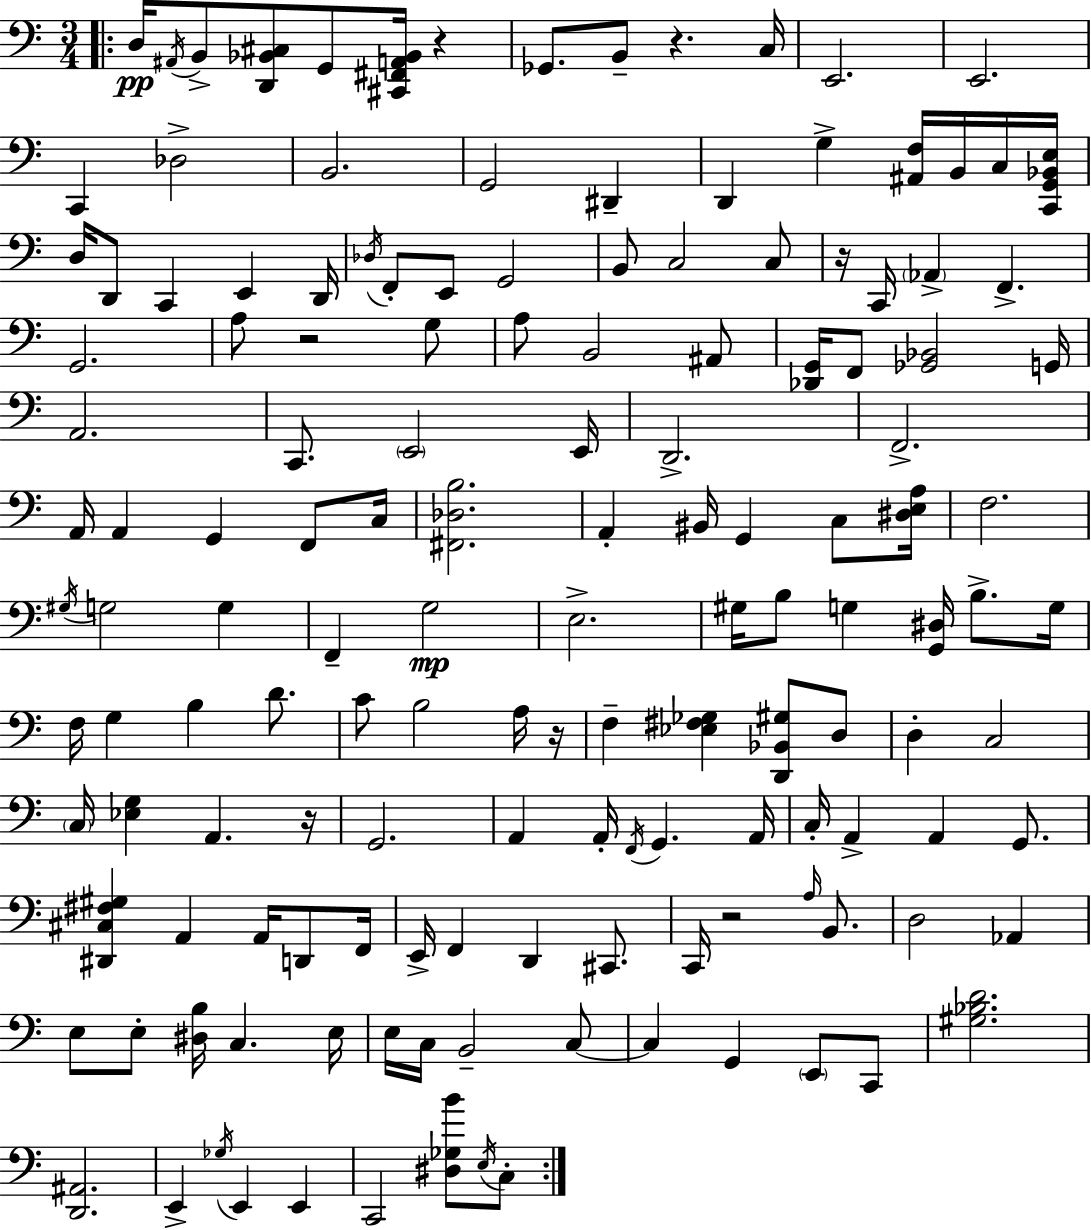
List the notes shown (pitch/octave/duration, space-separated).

D3/s {A#2/s} B2/e [D2,Bb2,C#3]/e G2/e [C#2,F#2,A2,Bb2]/s R/q Gb2/e. B2/e R/q. C3/s E2/h. E2/h. C2/q Db3/h B2/h. G2/h D#2/q D2/q G3/q [A#2,F3]/s B2/s C3/s [C2,G2,Bb2,E3]/s D3/s D2/e C2/q E2/q D2/s {Db3/s} F2/e E2/e G2/h B2/e C3/h C3/e R/s C2/s Ab2/q F2/q. G2/h. A3/e R/h G3/e A3/e B2/h A#2/e [Db2,G2]/s F2/e [Gb2,Bb2]/h G2/s A2/h. C2/e. E2/h E2/s D2/h. F2/h. A2/s A2/q G2/q F2/e C3/s [F#2,Db3,B3]/h. A2/q B#2/s G2/q C3/e [D#3,E3,A3]/s F3/h. {G#3/s} G3/h G3/q F2/q G3/h E3/h. G#3/s B3/e G3/q [G2,D#3]/s B3/e. G3/s F3/s G3/q B3/q D4/e. C4/e B3/h A3/s R/s F3/q [Eb3,F#3,Gb3]/q [D2,Bb2,G#3]/e D3/e D3/q C3/h C3/s [Eb3,G3]/q A2/q. R/s G2/h. A2/q A2/s {F2/s} G2/q. A2/s C3/s A2/q A2/q G2/e. [D#2,C#3,F#3,G#3]/q A2/q A2/s D2/e F2/s E2/s F2/q D2/q C#2/e. C2/s R/h {A3/s} B2/e. D3/h Ab2/q E3/e E3/e [D#3,B3]/s C3/q. E3/s E3/s C3/s B2/h C3/e C3/q G2/q E2/e C2/e [G#3,Bb3,D4]/h. [D2,A#2]/h. E2/q {Gb3/s} E2/q E2/q C2/h [D#3,Gb3,B4]/e {E3/s} C3/e